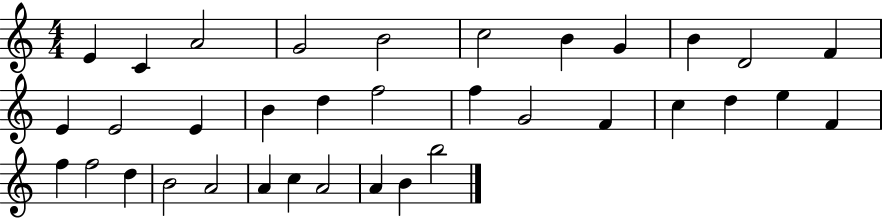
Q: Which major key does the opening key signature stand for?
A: C major